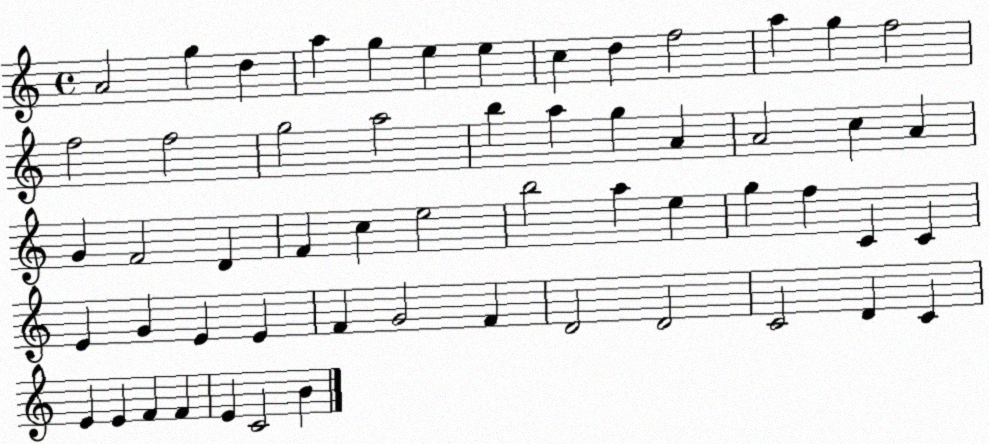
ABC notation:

X:1
T:
M:C
L:1/8
K:C
A4 g2 d2 | a2 g2 e2 e2 | c2 d2 f4 | a2 g2 f4 |
f4 f4 | g4 a4 | b2 a2 g2 A2 | A4 c2 A2 |
G2 F4 D2 | F2 c2 e4 | b4 a2 e2 | g2 f2 C2 C2 |
E2 G2 E2 E2 | F2 G4 F2 | D4 D4 | C4 D2 C2 |
E2 E2 F2 F2 | E2 C4 B2 |]